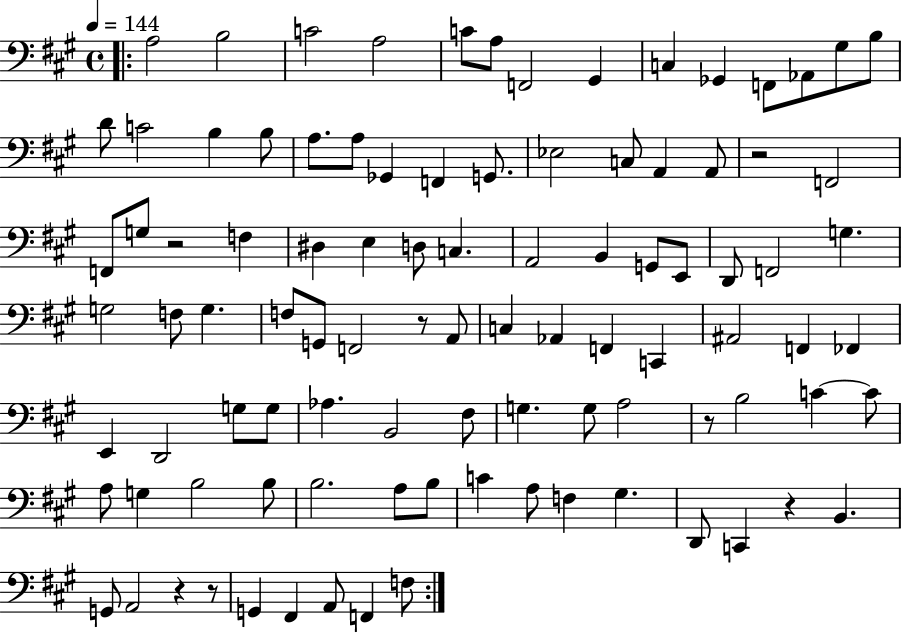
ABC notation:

X:1
T:
M:C
L:1/8
Q:1/4=144
K:A clef=bass
|: A,4 B,4 | =C4 A,4 | =C A, =F,,4 G,,2 | =C,2 _G,,2 =F,, _A,, ^G, B, |
D =C4 B,2 B, | A,3/2 A, _G,,2 =F,,2 =G,,3/2 | _E,4 =C, A,,2 A,, | z4 =F,,4 |
=F,, =G, z4 =F,2 | ^D,2 E,2 =D, =C,3 | A,,4 B,,2 =G,, E,, | D,, =F,,4 =G,3 |
=G,4 =F, =G,3 | =F, =G,, =F,,4 z A,, | =C,2 _A,,2 =F,,2 =C,,2 | ^A,,4 =F,,2 _F,,2 |
E,,2 D,,4 =G, =G, | _A,3 B,,4 F, | =G,3 =G, A,4 | z B,4 =C2- =C |
A, =G,2 B,4 B, | B,6 A, B, | =C2 A, =F,2 G,3 | D,, =C,,2 z2 B,,3 |
=G,, A,,4 z2 z | =G,,2 F,,2 A,, =F,,2 =F, :|